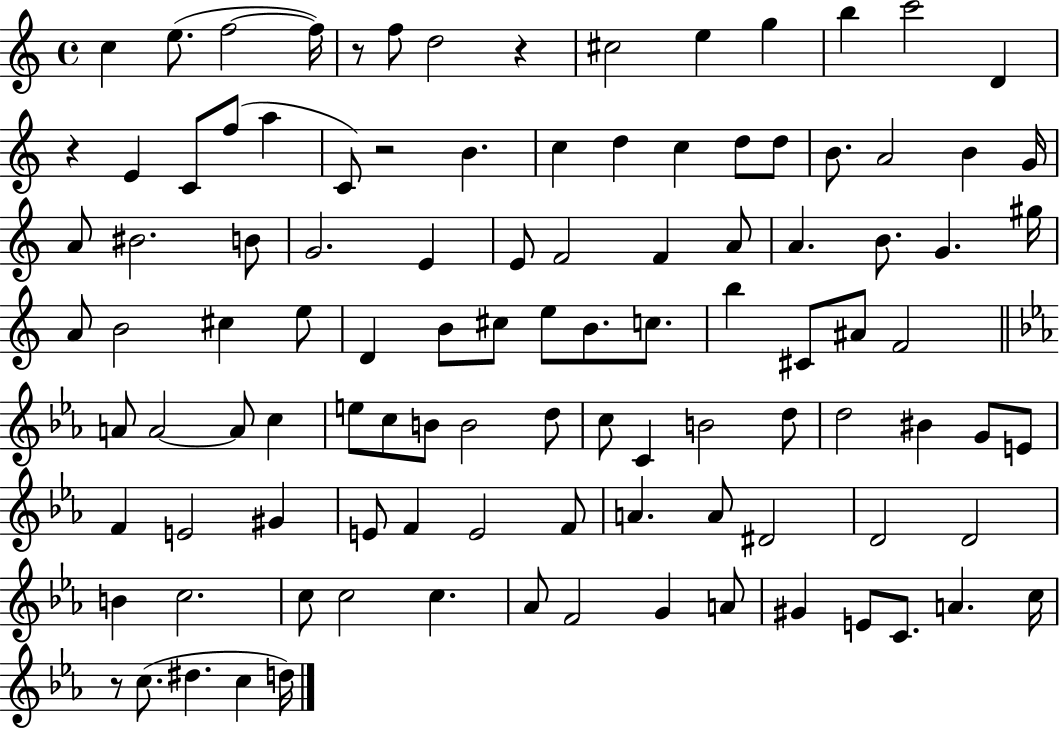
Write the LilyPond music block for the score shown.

{
  \clef treble
  \time 4/4
  \defaultTimeSignature
  \key c \major
  c''4 e''8.( f''2~ f''16) | r8 f''8 d''2 r4 | cis''2 e''4 g''4 | b''4 c'''2 d'4 | \break r4 e'4 c'8 f''8( a''4 | c'8) r2 b'4. | c''4 d''4 c''4 d''8 d''8 | b'8. a'2 b'4 g'16 | \break a'8 bis'2. b'8 | g'2. e'4 | e'8 f'2 f'4 a'8 | a'4. b'8. g'4. gis''16 | \break a'8 b'2 cis''4 e''8 | d'4 b'8 cis''8 e''8 b'8. c''8. | b''4 cis'8 ais'8 f'2 | \bar "||" \break \key c \minor a'8 a'2~ a'8 c''4 | e''8 c''8 b'8 b'2 d''8 | c''8 c'4 b'2 d''8 | d''2 bis'4 g'8 e'8 | \break f'4 e'2 gis'4 | e'8 f'4 e'2 f'8 | a'4. a'8 dis'2 | d'2 d'2 | \break b'4 c''2. | c''8 c''2 c''4. | aes'8 f'2 g'4 a'8 | gis'4 e'8 c'8. a'4. c''16 | \break r8 c''8.( dis''4. c''4 d''16) | \bar "|."
}